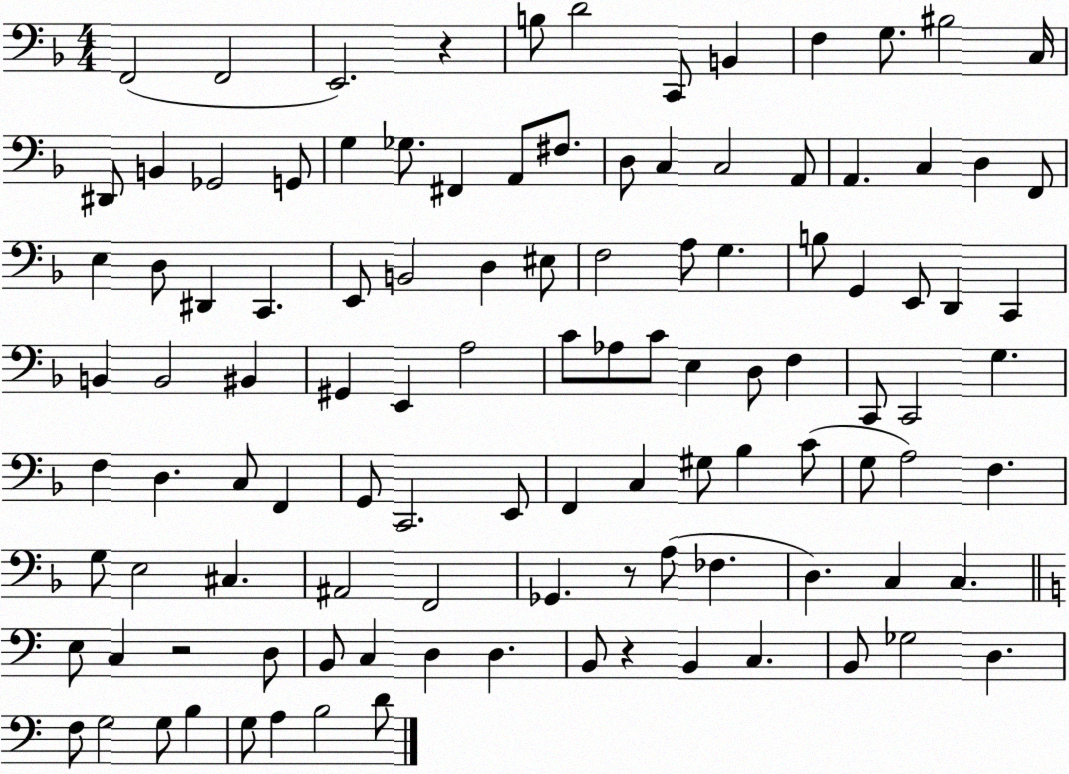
X:1
T:
M:4/4
L:1/8
K:F clef=bass
(F,,4 F,,4 | E,,6) z2 | =B, D4 C,, =B,,2 | F,2 G,3/2 ^B,4 C,/2 |
^D,, =B,,2 _G,,4 =G,, | G,2 _G,3/2 ^F,,2 A,, ^F,3/2 | D, C,2 C,4 A,, | A,,3 C,2 D,2 F,, |
E,2 D, ^D,,2 C,,3 | E,, =B,,4 D,2 ^E, | F,4 A, G,3 | =B, G,,2 E,, D,,2 C,,2 |
=B,,2 =B,,4 ^B,,2 | ^G,,2 E,,2 A,4 | C _A, C E,2 D, F,2 | C,, C,,4 G,3 |
F,2 D,3 C, F,,2 | G,, C,,6 E,, | F,,2 C,2 ^G, B,2 (C | G, A,4) F,3 |
G, E,4 ^C,3 | ^A,,4 F,,4 | _G,,3 z (A, _F,3 | D,3) C,2 C,3 ||
K:C clef=bass
E, C,2 z4 D, | B,, C,2 D,2 D,3 | B,, z2 B,,2 C,3 | B,, _G,4 D,3 |
F, G,4 G, B,2 | G, A,2 B,4 D |]